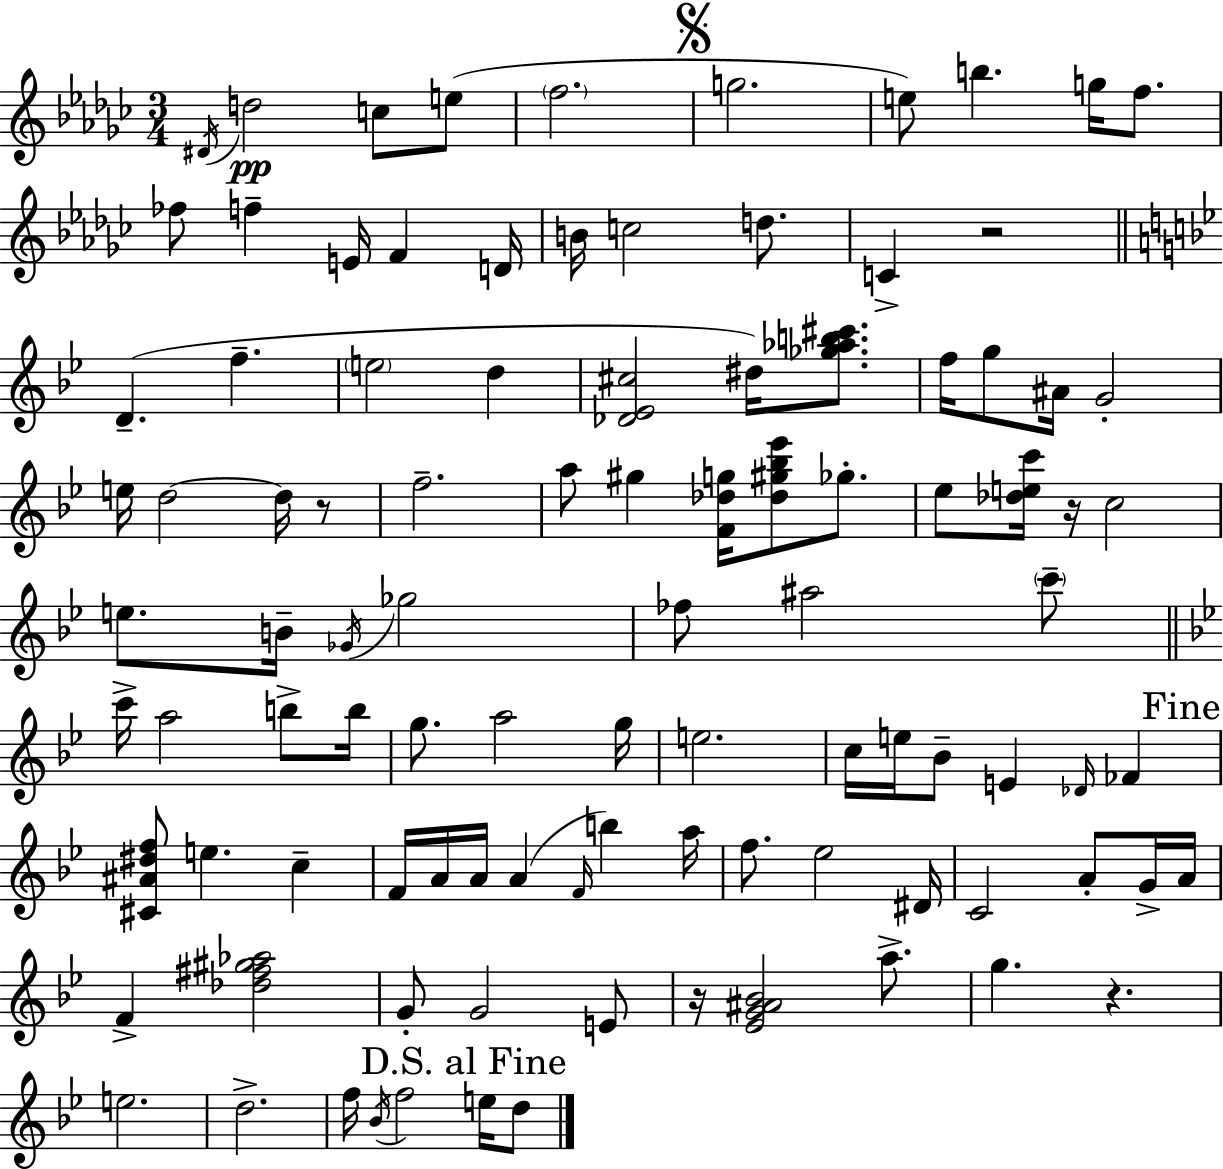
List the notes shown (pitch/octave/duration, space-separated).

{D#4/s} D5/h C5/e E5/e F5/h. G5/h. E5/e B5/q. G5/s F5/e. Fb5/e F5/q E4/s F4/q D4/s B4/s C5/h D5/e. C4/q R/h D4/q. F5/q. E5/h D5/q [Db4,Eb4,C#5]/h D#5/s [Gb5,Ab5,B5,C#6]/e. F5/s G5/e A#4/s G4/h E5/s D5/h D5/s R/e F5/h. A5/e G#5/q [F4,Db5,G5]/s [Db5,G#5,Bb5,Eb6]/e Gb5/e. Eb5/e [Db5,E5,C6]/s R/s C5/h E5/e. B4/s {Gb4/s} Gb5/h Fb5/e A#5/h C6/e C6/s A5/h B5/e B5/s G5/e. A5/h G5/s E5/h. C5/s E5/s Bb4/e E4/q {Db4/s} Fb4/q [C#4,A#4,D#5,F5]/e E5/q. C5/q F4/s A4/s A4/s A4/q {F4/s} B5/q A5/s F5/e. Eb5/h D#4/s C4/h A4/e G4/s A4/s F4/q [Db5,F#5,G#5,Ab5]/h G4/e G4/h E4/e R/s [Eb4,G4,A#4,Bb4]/h A5/e. G5/q. R/q. E5/h. D5/h. F5/s {Bb4/s} F5/h E5/s D5/e